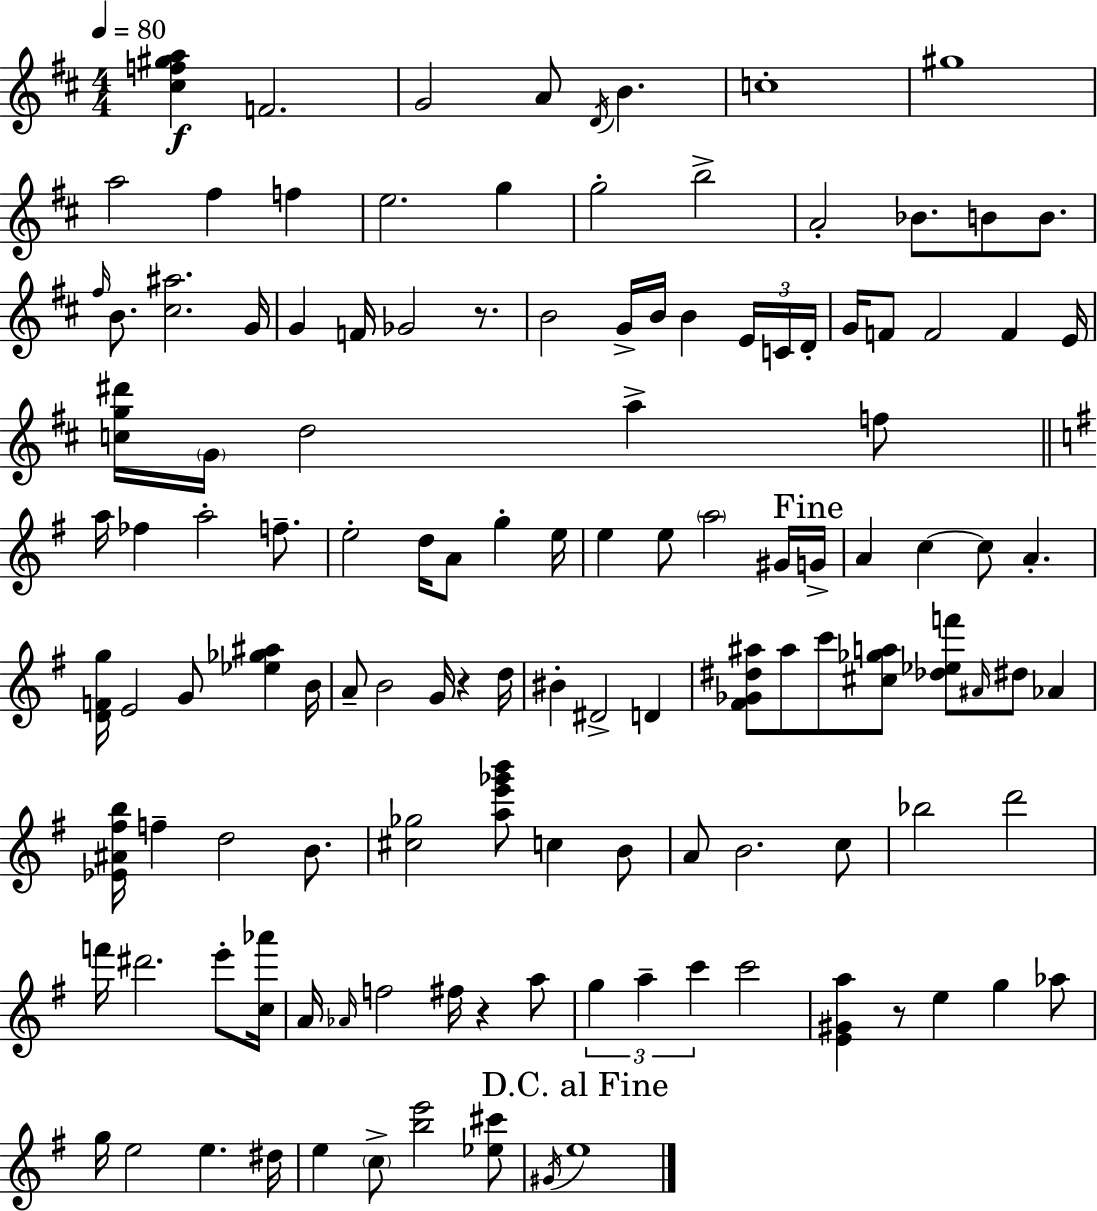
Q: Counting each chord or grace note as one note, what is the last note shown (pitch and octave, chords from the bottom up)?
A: E5